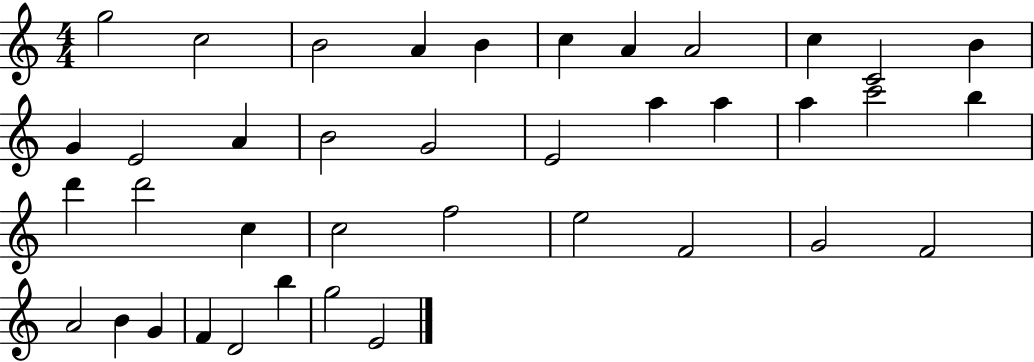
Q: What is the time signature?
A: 4/4